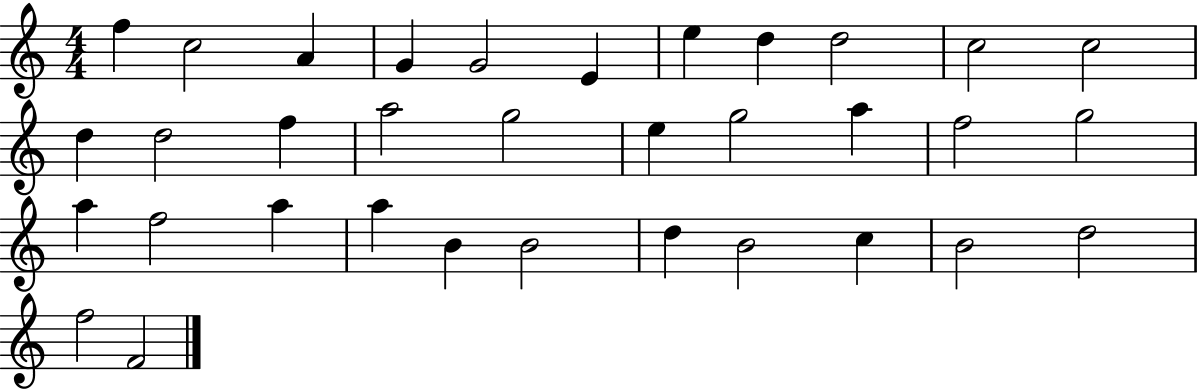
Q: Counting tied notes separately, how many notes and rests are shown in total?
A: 34